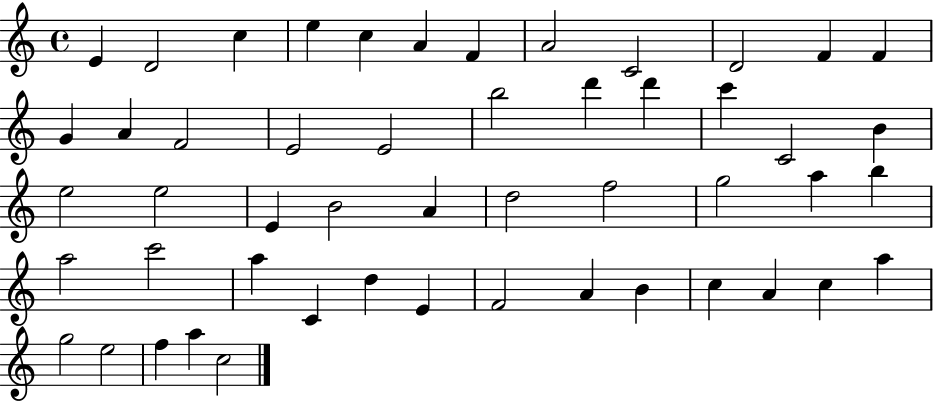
{
  \clef treble
  \time 4/4
  \defaultTimeSignature
  \key c \major
  e'4 d'2 c''4 | e''4 c''4 a'4 f'4 | a'2 c'2 | d'2 f'4 f'4 | \break g'4 a'4 f'2 | e'2 e'2 | b''2 d'''4 d'''4 | c'''4 c'2 b'4 | \break e''2 e''2 | e'4 b'2 a'4 | d''2 f''2 | g''2 a''4 b''4 | \break a''2 c'''2 | a''4 c'4 d''4 e'4 | f'2 a'4 b'4 | c''4 a'4 c''4 a''4 | \break g''2 e''2 | f''4 a''4 c''2 | \bar "|."
}